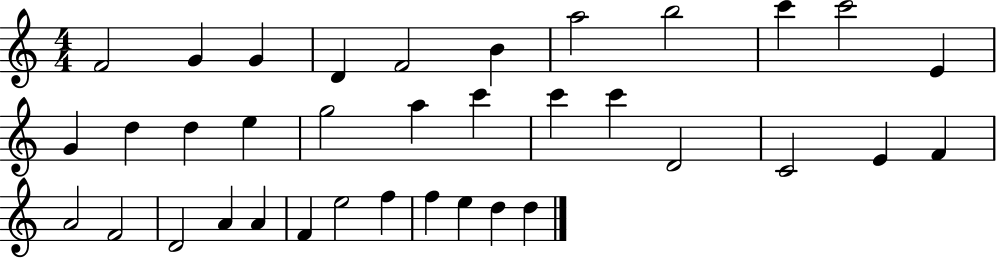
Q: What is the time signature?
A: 4/4